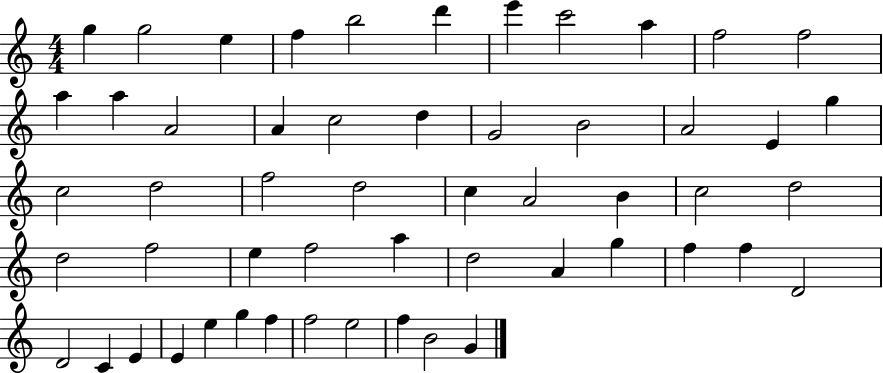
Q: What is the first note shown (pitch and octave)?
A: G5